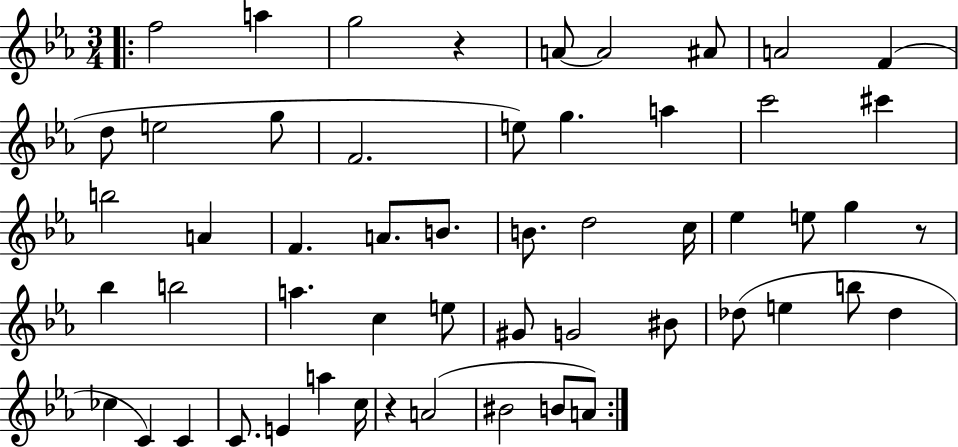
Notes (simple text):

F5/h A5/q G5/h R/q A4/e A4/h A#4/e A4/h F4/q D5/e E5/h G5/e F4/h. E5/e G5/q. A5/q C6/h C#6/q B5/h A4/q F4/q. A4/e. B4/e. B4/e. D5/h C5/s Eb5/q E5/e G5/q R/e Bb5/q B5/h A5/q. C5/q E5/e G#4/e G4/h B#4/e Db5/e E5/q B5/e Db5/q Cb5/q C4/q C4/q C4/e. E4/q A5/q C5/s R/q A4/h B#4/h B4/e A4/e